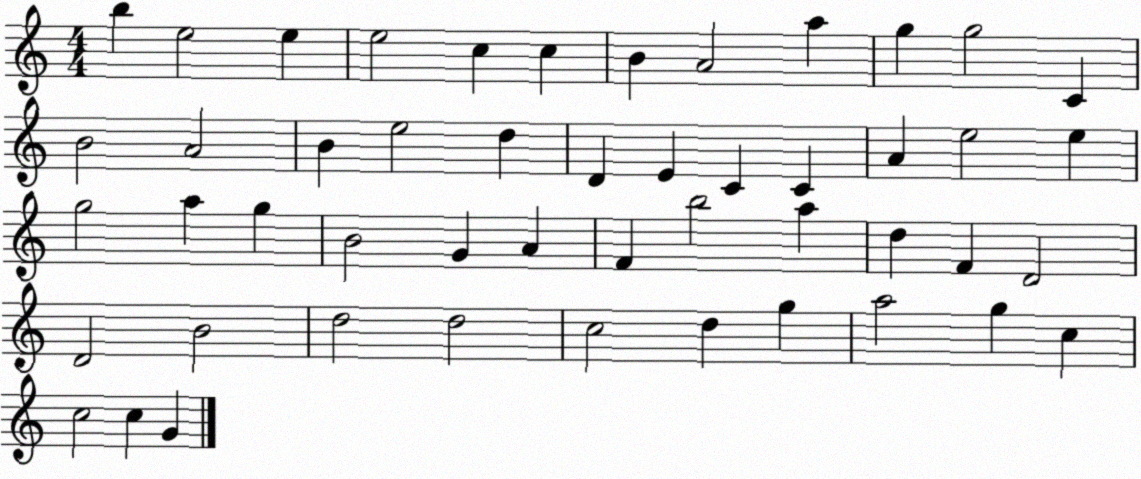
X:1
T:
M:4/4
L:1/8
K:C
b2 e4 e2 | e4 c2 c2 | B2 A4 a2 | g2 g4 C2 |
B4 A4 | B2 e4 d2 | D2 E2 C2 C2 | A2 e4 e2 |
g4 a2 g2 | B4 G2 A2 | F2 b4 a2 | d2 F2 D4 |
D4 B4 | d4 d4 | c4 d2 g2 | a4 g2 c2 |
c4 c2 G2 |]